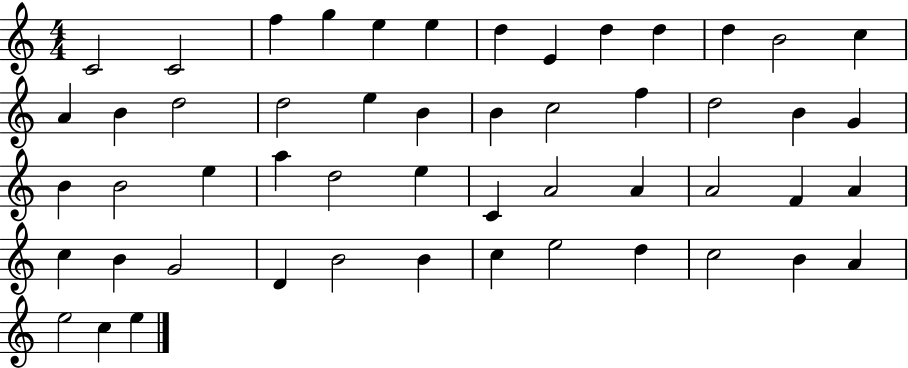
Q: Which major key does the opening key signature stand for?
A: C major